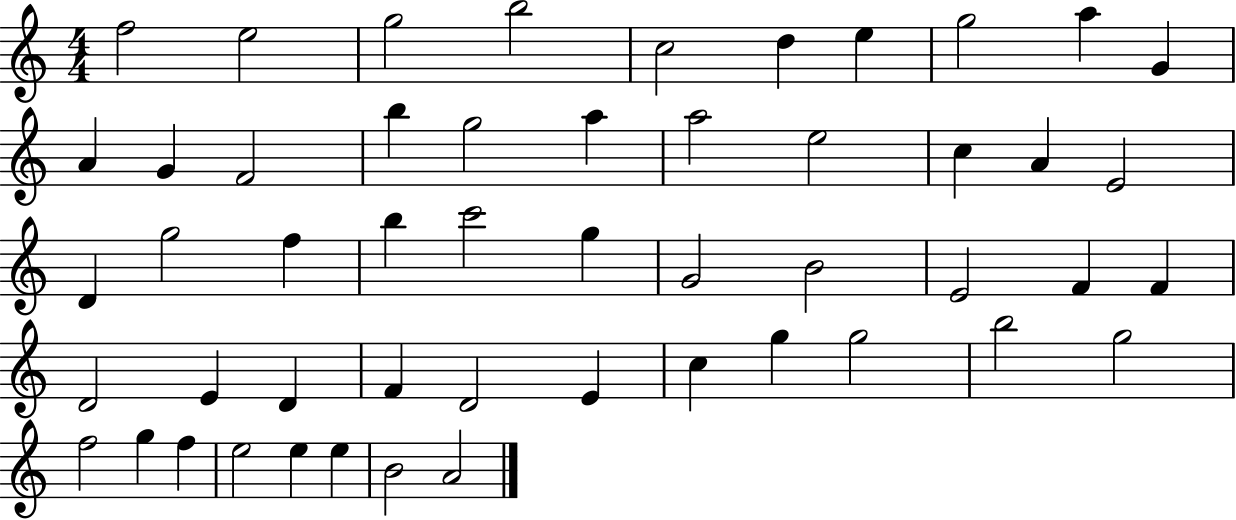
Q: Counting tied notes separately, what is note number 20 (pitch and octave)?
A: A4